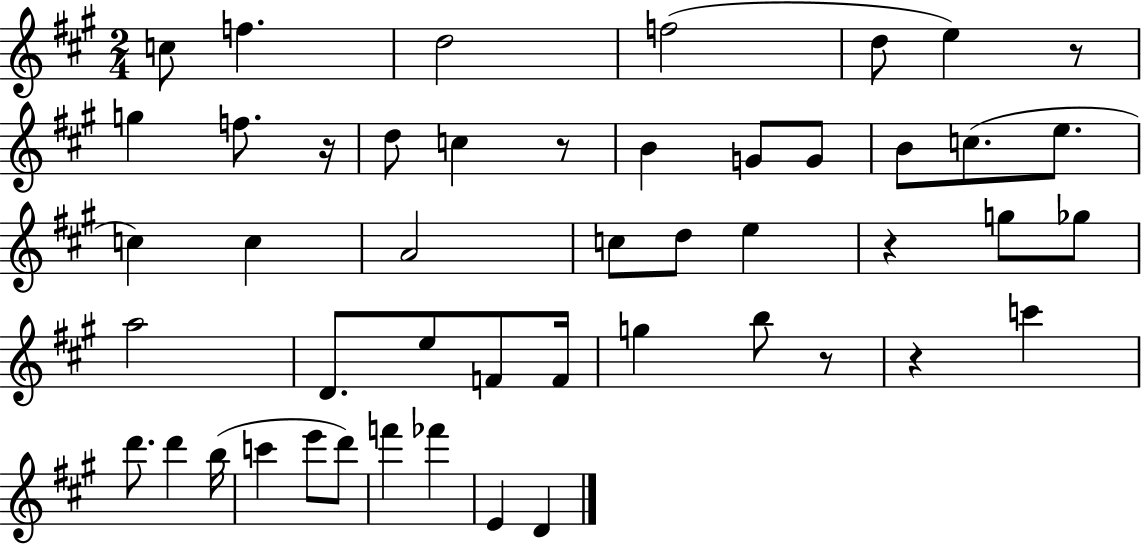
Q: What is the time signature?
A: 2/4